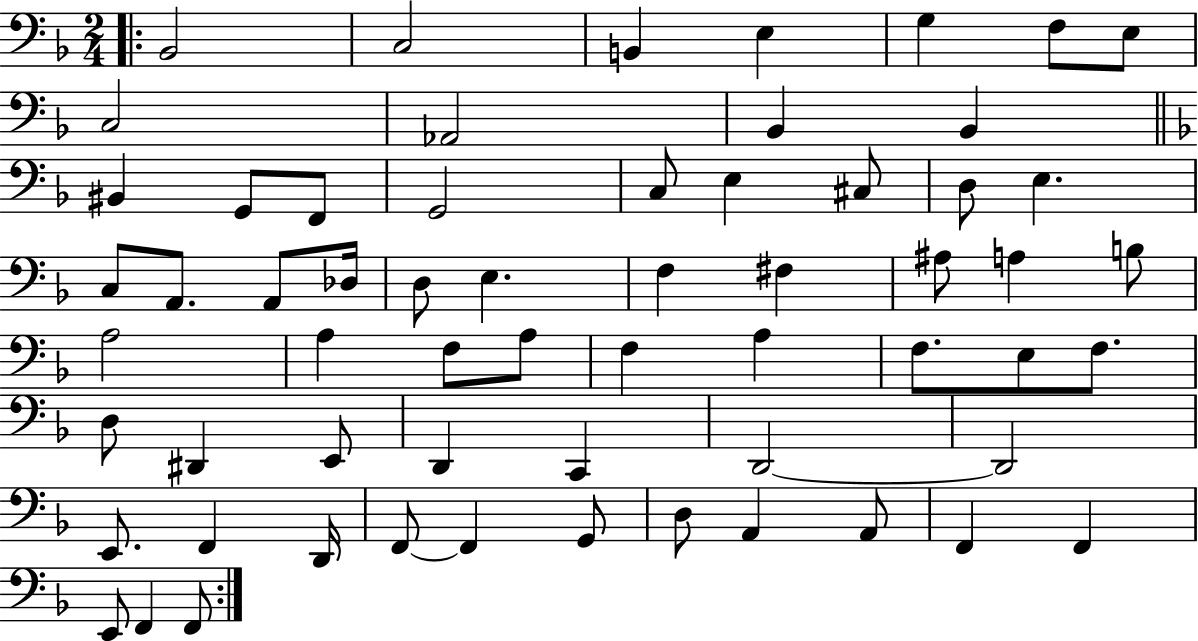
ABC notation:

X:1
T:
M:2/4
L:1/8
K:F clef=bass
|: B,,4 | C,4 | =B,,2 E,2 | G,2 F, E, |
C,4 | _A,,4 | B,,2 B,,2 ||
K:Dm clef=bass
^B,,2 G,, F,, | G,,4 | C, E,2 ^C, | D, E,3 |
C, A,,3/2 A,, _D,/2 | D, E,3 | F,2 ^F,2 | ^A, =A,2 =B, |
A,4 | A,2 F, A, | F,2 A,2 | F,3/2 E, F,3/2 |
D, ^D,,2 E,, | D,,2 C,,2 | D,,4- | D,,4 |
E,,3/2 F,,2 D,,/2 | F,,- F,,2 G,, | D, A,,2 A,, | F,,2 F,,2 |
E,, F,,2 F,, :|